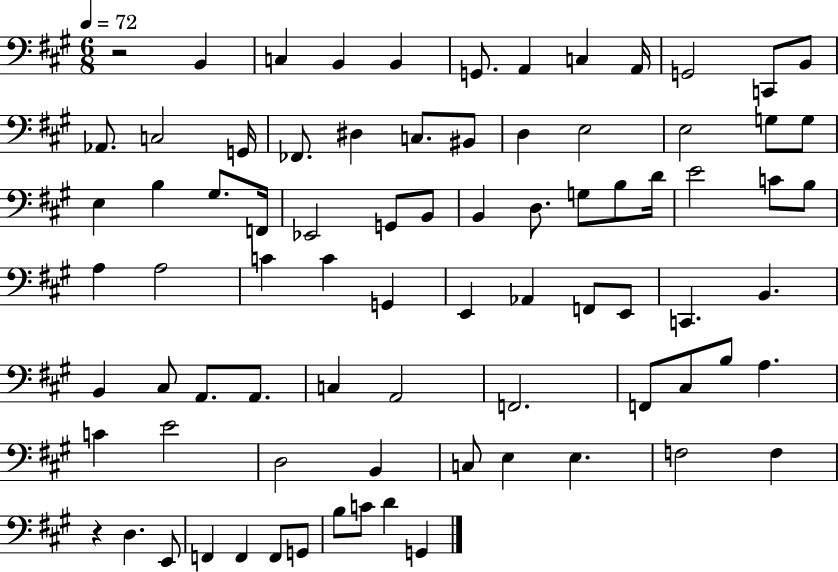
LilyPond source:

{
  \clef bass
  \numericTimeSignature
  \time 6/8
  \key a \major
  \tempo 4 = 72
  r2 b,4 | c4 b,4 b,4 | g,8. a,4 c4 a,16 | g,2 c,8 b,8 | \break aes,8. c2 g,16 | fes,8. dis4 c8. bis,8 | d4 e2 | e2 g8 g8 | \break e4 b4 gis8. f,16 | ees,2 g,8 b,8 | b,4 d8. g8 b8 d'16 | e'2 c'8 b8 | \break a4 a2 | c'4 c'4 g,4 | e,4 aes,4 f,8 e,8 | c,4. b,4. | \break b,4 cis8 a,8. a,8. | c4 a,2 | f,2. | f,8 cis8 b8 a4. | \break c'4 e'2 | d2 b,4 | c8 e4 e4. | f2 f4 | \break r4 d4. e,8 | f,4 f,4 f,8 g,8 | b8 c'8 d'4 g,4 | \bar "|."
}